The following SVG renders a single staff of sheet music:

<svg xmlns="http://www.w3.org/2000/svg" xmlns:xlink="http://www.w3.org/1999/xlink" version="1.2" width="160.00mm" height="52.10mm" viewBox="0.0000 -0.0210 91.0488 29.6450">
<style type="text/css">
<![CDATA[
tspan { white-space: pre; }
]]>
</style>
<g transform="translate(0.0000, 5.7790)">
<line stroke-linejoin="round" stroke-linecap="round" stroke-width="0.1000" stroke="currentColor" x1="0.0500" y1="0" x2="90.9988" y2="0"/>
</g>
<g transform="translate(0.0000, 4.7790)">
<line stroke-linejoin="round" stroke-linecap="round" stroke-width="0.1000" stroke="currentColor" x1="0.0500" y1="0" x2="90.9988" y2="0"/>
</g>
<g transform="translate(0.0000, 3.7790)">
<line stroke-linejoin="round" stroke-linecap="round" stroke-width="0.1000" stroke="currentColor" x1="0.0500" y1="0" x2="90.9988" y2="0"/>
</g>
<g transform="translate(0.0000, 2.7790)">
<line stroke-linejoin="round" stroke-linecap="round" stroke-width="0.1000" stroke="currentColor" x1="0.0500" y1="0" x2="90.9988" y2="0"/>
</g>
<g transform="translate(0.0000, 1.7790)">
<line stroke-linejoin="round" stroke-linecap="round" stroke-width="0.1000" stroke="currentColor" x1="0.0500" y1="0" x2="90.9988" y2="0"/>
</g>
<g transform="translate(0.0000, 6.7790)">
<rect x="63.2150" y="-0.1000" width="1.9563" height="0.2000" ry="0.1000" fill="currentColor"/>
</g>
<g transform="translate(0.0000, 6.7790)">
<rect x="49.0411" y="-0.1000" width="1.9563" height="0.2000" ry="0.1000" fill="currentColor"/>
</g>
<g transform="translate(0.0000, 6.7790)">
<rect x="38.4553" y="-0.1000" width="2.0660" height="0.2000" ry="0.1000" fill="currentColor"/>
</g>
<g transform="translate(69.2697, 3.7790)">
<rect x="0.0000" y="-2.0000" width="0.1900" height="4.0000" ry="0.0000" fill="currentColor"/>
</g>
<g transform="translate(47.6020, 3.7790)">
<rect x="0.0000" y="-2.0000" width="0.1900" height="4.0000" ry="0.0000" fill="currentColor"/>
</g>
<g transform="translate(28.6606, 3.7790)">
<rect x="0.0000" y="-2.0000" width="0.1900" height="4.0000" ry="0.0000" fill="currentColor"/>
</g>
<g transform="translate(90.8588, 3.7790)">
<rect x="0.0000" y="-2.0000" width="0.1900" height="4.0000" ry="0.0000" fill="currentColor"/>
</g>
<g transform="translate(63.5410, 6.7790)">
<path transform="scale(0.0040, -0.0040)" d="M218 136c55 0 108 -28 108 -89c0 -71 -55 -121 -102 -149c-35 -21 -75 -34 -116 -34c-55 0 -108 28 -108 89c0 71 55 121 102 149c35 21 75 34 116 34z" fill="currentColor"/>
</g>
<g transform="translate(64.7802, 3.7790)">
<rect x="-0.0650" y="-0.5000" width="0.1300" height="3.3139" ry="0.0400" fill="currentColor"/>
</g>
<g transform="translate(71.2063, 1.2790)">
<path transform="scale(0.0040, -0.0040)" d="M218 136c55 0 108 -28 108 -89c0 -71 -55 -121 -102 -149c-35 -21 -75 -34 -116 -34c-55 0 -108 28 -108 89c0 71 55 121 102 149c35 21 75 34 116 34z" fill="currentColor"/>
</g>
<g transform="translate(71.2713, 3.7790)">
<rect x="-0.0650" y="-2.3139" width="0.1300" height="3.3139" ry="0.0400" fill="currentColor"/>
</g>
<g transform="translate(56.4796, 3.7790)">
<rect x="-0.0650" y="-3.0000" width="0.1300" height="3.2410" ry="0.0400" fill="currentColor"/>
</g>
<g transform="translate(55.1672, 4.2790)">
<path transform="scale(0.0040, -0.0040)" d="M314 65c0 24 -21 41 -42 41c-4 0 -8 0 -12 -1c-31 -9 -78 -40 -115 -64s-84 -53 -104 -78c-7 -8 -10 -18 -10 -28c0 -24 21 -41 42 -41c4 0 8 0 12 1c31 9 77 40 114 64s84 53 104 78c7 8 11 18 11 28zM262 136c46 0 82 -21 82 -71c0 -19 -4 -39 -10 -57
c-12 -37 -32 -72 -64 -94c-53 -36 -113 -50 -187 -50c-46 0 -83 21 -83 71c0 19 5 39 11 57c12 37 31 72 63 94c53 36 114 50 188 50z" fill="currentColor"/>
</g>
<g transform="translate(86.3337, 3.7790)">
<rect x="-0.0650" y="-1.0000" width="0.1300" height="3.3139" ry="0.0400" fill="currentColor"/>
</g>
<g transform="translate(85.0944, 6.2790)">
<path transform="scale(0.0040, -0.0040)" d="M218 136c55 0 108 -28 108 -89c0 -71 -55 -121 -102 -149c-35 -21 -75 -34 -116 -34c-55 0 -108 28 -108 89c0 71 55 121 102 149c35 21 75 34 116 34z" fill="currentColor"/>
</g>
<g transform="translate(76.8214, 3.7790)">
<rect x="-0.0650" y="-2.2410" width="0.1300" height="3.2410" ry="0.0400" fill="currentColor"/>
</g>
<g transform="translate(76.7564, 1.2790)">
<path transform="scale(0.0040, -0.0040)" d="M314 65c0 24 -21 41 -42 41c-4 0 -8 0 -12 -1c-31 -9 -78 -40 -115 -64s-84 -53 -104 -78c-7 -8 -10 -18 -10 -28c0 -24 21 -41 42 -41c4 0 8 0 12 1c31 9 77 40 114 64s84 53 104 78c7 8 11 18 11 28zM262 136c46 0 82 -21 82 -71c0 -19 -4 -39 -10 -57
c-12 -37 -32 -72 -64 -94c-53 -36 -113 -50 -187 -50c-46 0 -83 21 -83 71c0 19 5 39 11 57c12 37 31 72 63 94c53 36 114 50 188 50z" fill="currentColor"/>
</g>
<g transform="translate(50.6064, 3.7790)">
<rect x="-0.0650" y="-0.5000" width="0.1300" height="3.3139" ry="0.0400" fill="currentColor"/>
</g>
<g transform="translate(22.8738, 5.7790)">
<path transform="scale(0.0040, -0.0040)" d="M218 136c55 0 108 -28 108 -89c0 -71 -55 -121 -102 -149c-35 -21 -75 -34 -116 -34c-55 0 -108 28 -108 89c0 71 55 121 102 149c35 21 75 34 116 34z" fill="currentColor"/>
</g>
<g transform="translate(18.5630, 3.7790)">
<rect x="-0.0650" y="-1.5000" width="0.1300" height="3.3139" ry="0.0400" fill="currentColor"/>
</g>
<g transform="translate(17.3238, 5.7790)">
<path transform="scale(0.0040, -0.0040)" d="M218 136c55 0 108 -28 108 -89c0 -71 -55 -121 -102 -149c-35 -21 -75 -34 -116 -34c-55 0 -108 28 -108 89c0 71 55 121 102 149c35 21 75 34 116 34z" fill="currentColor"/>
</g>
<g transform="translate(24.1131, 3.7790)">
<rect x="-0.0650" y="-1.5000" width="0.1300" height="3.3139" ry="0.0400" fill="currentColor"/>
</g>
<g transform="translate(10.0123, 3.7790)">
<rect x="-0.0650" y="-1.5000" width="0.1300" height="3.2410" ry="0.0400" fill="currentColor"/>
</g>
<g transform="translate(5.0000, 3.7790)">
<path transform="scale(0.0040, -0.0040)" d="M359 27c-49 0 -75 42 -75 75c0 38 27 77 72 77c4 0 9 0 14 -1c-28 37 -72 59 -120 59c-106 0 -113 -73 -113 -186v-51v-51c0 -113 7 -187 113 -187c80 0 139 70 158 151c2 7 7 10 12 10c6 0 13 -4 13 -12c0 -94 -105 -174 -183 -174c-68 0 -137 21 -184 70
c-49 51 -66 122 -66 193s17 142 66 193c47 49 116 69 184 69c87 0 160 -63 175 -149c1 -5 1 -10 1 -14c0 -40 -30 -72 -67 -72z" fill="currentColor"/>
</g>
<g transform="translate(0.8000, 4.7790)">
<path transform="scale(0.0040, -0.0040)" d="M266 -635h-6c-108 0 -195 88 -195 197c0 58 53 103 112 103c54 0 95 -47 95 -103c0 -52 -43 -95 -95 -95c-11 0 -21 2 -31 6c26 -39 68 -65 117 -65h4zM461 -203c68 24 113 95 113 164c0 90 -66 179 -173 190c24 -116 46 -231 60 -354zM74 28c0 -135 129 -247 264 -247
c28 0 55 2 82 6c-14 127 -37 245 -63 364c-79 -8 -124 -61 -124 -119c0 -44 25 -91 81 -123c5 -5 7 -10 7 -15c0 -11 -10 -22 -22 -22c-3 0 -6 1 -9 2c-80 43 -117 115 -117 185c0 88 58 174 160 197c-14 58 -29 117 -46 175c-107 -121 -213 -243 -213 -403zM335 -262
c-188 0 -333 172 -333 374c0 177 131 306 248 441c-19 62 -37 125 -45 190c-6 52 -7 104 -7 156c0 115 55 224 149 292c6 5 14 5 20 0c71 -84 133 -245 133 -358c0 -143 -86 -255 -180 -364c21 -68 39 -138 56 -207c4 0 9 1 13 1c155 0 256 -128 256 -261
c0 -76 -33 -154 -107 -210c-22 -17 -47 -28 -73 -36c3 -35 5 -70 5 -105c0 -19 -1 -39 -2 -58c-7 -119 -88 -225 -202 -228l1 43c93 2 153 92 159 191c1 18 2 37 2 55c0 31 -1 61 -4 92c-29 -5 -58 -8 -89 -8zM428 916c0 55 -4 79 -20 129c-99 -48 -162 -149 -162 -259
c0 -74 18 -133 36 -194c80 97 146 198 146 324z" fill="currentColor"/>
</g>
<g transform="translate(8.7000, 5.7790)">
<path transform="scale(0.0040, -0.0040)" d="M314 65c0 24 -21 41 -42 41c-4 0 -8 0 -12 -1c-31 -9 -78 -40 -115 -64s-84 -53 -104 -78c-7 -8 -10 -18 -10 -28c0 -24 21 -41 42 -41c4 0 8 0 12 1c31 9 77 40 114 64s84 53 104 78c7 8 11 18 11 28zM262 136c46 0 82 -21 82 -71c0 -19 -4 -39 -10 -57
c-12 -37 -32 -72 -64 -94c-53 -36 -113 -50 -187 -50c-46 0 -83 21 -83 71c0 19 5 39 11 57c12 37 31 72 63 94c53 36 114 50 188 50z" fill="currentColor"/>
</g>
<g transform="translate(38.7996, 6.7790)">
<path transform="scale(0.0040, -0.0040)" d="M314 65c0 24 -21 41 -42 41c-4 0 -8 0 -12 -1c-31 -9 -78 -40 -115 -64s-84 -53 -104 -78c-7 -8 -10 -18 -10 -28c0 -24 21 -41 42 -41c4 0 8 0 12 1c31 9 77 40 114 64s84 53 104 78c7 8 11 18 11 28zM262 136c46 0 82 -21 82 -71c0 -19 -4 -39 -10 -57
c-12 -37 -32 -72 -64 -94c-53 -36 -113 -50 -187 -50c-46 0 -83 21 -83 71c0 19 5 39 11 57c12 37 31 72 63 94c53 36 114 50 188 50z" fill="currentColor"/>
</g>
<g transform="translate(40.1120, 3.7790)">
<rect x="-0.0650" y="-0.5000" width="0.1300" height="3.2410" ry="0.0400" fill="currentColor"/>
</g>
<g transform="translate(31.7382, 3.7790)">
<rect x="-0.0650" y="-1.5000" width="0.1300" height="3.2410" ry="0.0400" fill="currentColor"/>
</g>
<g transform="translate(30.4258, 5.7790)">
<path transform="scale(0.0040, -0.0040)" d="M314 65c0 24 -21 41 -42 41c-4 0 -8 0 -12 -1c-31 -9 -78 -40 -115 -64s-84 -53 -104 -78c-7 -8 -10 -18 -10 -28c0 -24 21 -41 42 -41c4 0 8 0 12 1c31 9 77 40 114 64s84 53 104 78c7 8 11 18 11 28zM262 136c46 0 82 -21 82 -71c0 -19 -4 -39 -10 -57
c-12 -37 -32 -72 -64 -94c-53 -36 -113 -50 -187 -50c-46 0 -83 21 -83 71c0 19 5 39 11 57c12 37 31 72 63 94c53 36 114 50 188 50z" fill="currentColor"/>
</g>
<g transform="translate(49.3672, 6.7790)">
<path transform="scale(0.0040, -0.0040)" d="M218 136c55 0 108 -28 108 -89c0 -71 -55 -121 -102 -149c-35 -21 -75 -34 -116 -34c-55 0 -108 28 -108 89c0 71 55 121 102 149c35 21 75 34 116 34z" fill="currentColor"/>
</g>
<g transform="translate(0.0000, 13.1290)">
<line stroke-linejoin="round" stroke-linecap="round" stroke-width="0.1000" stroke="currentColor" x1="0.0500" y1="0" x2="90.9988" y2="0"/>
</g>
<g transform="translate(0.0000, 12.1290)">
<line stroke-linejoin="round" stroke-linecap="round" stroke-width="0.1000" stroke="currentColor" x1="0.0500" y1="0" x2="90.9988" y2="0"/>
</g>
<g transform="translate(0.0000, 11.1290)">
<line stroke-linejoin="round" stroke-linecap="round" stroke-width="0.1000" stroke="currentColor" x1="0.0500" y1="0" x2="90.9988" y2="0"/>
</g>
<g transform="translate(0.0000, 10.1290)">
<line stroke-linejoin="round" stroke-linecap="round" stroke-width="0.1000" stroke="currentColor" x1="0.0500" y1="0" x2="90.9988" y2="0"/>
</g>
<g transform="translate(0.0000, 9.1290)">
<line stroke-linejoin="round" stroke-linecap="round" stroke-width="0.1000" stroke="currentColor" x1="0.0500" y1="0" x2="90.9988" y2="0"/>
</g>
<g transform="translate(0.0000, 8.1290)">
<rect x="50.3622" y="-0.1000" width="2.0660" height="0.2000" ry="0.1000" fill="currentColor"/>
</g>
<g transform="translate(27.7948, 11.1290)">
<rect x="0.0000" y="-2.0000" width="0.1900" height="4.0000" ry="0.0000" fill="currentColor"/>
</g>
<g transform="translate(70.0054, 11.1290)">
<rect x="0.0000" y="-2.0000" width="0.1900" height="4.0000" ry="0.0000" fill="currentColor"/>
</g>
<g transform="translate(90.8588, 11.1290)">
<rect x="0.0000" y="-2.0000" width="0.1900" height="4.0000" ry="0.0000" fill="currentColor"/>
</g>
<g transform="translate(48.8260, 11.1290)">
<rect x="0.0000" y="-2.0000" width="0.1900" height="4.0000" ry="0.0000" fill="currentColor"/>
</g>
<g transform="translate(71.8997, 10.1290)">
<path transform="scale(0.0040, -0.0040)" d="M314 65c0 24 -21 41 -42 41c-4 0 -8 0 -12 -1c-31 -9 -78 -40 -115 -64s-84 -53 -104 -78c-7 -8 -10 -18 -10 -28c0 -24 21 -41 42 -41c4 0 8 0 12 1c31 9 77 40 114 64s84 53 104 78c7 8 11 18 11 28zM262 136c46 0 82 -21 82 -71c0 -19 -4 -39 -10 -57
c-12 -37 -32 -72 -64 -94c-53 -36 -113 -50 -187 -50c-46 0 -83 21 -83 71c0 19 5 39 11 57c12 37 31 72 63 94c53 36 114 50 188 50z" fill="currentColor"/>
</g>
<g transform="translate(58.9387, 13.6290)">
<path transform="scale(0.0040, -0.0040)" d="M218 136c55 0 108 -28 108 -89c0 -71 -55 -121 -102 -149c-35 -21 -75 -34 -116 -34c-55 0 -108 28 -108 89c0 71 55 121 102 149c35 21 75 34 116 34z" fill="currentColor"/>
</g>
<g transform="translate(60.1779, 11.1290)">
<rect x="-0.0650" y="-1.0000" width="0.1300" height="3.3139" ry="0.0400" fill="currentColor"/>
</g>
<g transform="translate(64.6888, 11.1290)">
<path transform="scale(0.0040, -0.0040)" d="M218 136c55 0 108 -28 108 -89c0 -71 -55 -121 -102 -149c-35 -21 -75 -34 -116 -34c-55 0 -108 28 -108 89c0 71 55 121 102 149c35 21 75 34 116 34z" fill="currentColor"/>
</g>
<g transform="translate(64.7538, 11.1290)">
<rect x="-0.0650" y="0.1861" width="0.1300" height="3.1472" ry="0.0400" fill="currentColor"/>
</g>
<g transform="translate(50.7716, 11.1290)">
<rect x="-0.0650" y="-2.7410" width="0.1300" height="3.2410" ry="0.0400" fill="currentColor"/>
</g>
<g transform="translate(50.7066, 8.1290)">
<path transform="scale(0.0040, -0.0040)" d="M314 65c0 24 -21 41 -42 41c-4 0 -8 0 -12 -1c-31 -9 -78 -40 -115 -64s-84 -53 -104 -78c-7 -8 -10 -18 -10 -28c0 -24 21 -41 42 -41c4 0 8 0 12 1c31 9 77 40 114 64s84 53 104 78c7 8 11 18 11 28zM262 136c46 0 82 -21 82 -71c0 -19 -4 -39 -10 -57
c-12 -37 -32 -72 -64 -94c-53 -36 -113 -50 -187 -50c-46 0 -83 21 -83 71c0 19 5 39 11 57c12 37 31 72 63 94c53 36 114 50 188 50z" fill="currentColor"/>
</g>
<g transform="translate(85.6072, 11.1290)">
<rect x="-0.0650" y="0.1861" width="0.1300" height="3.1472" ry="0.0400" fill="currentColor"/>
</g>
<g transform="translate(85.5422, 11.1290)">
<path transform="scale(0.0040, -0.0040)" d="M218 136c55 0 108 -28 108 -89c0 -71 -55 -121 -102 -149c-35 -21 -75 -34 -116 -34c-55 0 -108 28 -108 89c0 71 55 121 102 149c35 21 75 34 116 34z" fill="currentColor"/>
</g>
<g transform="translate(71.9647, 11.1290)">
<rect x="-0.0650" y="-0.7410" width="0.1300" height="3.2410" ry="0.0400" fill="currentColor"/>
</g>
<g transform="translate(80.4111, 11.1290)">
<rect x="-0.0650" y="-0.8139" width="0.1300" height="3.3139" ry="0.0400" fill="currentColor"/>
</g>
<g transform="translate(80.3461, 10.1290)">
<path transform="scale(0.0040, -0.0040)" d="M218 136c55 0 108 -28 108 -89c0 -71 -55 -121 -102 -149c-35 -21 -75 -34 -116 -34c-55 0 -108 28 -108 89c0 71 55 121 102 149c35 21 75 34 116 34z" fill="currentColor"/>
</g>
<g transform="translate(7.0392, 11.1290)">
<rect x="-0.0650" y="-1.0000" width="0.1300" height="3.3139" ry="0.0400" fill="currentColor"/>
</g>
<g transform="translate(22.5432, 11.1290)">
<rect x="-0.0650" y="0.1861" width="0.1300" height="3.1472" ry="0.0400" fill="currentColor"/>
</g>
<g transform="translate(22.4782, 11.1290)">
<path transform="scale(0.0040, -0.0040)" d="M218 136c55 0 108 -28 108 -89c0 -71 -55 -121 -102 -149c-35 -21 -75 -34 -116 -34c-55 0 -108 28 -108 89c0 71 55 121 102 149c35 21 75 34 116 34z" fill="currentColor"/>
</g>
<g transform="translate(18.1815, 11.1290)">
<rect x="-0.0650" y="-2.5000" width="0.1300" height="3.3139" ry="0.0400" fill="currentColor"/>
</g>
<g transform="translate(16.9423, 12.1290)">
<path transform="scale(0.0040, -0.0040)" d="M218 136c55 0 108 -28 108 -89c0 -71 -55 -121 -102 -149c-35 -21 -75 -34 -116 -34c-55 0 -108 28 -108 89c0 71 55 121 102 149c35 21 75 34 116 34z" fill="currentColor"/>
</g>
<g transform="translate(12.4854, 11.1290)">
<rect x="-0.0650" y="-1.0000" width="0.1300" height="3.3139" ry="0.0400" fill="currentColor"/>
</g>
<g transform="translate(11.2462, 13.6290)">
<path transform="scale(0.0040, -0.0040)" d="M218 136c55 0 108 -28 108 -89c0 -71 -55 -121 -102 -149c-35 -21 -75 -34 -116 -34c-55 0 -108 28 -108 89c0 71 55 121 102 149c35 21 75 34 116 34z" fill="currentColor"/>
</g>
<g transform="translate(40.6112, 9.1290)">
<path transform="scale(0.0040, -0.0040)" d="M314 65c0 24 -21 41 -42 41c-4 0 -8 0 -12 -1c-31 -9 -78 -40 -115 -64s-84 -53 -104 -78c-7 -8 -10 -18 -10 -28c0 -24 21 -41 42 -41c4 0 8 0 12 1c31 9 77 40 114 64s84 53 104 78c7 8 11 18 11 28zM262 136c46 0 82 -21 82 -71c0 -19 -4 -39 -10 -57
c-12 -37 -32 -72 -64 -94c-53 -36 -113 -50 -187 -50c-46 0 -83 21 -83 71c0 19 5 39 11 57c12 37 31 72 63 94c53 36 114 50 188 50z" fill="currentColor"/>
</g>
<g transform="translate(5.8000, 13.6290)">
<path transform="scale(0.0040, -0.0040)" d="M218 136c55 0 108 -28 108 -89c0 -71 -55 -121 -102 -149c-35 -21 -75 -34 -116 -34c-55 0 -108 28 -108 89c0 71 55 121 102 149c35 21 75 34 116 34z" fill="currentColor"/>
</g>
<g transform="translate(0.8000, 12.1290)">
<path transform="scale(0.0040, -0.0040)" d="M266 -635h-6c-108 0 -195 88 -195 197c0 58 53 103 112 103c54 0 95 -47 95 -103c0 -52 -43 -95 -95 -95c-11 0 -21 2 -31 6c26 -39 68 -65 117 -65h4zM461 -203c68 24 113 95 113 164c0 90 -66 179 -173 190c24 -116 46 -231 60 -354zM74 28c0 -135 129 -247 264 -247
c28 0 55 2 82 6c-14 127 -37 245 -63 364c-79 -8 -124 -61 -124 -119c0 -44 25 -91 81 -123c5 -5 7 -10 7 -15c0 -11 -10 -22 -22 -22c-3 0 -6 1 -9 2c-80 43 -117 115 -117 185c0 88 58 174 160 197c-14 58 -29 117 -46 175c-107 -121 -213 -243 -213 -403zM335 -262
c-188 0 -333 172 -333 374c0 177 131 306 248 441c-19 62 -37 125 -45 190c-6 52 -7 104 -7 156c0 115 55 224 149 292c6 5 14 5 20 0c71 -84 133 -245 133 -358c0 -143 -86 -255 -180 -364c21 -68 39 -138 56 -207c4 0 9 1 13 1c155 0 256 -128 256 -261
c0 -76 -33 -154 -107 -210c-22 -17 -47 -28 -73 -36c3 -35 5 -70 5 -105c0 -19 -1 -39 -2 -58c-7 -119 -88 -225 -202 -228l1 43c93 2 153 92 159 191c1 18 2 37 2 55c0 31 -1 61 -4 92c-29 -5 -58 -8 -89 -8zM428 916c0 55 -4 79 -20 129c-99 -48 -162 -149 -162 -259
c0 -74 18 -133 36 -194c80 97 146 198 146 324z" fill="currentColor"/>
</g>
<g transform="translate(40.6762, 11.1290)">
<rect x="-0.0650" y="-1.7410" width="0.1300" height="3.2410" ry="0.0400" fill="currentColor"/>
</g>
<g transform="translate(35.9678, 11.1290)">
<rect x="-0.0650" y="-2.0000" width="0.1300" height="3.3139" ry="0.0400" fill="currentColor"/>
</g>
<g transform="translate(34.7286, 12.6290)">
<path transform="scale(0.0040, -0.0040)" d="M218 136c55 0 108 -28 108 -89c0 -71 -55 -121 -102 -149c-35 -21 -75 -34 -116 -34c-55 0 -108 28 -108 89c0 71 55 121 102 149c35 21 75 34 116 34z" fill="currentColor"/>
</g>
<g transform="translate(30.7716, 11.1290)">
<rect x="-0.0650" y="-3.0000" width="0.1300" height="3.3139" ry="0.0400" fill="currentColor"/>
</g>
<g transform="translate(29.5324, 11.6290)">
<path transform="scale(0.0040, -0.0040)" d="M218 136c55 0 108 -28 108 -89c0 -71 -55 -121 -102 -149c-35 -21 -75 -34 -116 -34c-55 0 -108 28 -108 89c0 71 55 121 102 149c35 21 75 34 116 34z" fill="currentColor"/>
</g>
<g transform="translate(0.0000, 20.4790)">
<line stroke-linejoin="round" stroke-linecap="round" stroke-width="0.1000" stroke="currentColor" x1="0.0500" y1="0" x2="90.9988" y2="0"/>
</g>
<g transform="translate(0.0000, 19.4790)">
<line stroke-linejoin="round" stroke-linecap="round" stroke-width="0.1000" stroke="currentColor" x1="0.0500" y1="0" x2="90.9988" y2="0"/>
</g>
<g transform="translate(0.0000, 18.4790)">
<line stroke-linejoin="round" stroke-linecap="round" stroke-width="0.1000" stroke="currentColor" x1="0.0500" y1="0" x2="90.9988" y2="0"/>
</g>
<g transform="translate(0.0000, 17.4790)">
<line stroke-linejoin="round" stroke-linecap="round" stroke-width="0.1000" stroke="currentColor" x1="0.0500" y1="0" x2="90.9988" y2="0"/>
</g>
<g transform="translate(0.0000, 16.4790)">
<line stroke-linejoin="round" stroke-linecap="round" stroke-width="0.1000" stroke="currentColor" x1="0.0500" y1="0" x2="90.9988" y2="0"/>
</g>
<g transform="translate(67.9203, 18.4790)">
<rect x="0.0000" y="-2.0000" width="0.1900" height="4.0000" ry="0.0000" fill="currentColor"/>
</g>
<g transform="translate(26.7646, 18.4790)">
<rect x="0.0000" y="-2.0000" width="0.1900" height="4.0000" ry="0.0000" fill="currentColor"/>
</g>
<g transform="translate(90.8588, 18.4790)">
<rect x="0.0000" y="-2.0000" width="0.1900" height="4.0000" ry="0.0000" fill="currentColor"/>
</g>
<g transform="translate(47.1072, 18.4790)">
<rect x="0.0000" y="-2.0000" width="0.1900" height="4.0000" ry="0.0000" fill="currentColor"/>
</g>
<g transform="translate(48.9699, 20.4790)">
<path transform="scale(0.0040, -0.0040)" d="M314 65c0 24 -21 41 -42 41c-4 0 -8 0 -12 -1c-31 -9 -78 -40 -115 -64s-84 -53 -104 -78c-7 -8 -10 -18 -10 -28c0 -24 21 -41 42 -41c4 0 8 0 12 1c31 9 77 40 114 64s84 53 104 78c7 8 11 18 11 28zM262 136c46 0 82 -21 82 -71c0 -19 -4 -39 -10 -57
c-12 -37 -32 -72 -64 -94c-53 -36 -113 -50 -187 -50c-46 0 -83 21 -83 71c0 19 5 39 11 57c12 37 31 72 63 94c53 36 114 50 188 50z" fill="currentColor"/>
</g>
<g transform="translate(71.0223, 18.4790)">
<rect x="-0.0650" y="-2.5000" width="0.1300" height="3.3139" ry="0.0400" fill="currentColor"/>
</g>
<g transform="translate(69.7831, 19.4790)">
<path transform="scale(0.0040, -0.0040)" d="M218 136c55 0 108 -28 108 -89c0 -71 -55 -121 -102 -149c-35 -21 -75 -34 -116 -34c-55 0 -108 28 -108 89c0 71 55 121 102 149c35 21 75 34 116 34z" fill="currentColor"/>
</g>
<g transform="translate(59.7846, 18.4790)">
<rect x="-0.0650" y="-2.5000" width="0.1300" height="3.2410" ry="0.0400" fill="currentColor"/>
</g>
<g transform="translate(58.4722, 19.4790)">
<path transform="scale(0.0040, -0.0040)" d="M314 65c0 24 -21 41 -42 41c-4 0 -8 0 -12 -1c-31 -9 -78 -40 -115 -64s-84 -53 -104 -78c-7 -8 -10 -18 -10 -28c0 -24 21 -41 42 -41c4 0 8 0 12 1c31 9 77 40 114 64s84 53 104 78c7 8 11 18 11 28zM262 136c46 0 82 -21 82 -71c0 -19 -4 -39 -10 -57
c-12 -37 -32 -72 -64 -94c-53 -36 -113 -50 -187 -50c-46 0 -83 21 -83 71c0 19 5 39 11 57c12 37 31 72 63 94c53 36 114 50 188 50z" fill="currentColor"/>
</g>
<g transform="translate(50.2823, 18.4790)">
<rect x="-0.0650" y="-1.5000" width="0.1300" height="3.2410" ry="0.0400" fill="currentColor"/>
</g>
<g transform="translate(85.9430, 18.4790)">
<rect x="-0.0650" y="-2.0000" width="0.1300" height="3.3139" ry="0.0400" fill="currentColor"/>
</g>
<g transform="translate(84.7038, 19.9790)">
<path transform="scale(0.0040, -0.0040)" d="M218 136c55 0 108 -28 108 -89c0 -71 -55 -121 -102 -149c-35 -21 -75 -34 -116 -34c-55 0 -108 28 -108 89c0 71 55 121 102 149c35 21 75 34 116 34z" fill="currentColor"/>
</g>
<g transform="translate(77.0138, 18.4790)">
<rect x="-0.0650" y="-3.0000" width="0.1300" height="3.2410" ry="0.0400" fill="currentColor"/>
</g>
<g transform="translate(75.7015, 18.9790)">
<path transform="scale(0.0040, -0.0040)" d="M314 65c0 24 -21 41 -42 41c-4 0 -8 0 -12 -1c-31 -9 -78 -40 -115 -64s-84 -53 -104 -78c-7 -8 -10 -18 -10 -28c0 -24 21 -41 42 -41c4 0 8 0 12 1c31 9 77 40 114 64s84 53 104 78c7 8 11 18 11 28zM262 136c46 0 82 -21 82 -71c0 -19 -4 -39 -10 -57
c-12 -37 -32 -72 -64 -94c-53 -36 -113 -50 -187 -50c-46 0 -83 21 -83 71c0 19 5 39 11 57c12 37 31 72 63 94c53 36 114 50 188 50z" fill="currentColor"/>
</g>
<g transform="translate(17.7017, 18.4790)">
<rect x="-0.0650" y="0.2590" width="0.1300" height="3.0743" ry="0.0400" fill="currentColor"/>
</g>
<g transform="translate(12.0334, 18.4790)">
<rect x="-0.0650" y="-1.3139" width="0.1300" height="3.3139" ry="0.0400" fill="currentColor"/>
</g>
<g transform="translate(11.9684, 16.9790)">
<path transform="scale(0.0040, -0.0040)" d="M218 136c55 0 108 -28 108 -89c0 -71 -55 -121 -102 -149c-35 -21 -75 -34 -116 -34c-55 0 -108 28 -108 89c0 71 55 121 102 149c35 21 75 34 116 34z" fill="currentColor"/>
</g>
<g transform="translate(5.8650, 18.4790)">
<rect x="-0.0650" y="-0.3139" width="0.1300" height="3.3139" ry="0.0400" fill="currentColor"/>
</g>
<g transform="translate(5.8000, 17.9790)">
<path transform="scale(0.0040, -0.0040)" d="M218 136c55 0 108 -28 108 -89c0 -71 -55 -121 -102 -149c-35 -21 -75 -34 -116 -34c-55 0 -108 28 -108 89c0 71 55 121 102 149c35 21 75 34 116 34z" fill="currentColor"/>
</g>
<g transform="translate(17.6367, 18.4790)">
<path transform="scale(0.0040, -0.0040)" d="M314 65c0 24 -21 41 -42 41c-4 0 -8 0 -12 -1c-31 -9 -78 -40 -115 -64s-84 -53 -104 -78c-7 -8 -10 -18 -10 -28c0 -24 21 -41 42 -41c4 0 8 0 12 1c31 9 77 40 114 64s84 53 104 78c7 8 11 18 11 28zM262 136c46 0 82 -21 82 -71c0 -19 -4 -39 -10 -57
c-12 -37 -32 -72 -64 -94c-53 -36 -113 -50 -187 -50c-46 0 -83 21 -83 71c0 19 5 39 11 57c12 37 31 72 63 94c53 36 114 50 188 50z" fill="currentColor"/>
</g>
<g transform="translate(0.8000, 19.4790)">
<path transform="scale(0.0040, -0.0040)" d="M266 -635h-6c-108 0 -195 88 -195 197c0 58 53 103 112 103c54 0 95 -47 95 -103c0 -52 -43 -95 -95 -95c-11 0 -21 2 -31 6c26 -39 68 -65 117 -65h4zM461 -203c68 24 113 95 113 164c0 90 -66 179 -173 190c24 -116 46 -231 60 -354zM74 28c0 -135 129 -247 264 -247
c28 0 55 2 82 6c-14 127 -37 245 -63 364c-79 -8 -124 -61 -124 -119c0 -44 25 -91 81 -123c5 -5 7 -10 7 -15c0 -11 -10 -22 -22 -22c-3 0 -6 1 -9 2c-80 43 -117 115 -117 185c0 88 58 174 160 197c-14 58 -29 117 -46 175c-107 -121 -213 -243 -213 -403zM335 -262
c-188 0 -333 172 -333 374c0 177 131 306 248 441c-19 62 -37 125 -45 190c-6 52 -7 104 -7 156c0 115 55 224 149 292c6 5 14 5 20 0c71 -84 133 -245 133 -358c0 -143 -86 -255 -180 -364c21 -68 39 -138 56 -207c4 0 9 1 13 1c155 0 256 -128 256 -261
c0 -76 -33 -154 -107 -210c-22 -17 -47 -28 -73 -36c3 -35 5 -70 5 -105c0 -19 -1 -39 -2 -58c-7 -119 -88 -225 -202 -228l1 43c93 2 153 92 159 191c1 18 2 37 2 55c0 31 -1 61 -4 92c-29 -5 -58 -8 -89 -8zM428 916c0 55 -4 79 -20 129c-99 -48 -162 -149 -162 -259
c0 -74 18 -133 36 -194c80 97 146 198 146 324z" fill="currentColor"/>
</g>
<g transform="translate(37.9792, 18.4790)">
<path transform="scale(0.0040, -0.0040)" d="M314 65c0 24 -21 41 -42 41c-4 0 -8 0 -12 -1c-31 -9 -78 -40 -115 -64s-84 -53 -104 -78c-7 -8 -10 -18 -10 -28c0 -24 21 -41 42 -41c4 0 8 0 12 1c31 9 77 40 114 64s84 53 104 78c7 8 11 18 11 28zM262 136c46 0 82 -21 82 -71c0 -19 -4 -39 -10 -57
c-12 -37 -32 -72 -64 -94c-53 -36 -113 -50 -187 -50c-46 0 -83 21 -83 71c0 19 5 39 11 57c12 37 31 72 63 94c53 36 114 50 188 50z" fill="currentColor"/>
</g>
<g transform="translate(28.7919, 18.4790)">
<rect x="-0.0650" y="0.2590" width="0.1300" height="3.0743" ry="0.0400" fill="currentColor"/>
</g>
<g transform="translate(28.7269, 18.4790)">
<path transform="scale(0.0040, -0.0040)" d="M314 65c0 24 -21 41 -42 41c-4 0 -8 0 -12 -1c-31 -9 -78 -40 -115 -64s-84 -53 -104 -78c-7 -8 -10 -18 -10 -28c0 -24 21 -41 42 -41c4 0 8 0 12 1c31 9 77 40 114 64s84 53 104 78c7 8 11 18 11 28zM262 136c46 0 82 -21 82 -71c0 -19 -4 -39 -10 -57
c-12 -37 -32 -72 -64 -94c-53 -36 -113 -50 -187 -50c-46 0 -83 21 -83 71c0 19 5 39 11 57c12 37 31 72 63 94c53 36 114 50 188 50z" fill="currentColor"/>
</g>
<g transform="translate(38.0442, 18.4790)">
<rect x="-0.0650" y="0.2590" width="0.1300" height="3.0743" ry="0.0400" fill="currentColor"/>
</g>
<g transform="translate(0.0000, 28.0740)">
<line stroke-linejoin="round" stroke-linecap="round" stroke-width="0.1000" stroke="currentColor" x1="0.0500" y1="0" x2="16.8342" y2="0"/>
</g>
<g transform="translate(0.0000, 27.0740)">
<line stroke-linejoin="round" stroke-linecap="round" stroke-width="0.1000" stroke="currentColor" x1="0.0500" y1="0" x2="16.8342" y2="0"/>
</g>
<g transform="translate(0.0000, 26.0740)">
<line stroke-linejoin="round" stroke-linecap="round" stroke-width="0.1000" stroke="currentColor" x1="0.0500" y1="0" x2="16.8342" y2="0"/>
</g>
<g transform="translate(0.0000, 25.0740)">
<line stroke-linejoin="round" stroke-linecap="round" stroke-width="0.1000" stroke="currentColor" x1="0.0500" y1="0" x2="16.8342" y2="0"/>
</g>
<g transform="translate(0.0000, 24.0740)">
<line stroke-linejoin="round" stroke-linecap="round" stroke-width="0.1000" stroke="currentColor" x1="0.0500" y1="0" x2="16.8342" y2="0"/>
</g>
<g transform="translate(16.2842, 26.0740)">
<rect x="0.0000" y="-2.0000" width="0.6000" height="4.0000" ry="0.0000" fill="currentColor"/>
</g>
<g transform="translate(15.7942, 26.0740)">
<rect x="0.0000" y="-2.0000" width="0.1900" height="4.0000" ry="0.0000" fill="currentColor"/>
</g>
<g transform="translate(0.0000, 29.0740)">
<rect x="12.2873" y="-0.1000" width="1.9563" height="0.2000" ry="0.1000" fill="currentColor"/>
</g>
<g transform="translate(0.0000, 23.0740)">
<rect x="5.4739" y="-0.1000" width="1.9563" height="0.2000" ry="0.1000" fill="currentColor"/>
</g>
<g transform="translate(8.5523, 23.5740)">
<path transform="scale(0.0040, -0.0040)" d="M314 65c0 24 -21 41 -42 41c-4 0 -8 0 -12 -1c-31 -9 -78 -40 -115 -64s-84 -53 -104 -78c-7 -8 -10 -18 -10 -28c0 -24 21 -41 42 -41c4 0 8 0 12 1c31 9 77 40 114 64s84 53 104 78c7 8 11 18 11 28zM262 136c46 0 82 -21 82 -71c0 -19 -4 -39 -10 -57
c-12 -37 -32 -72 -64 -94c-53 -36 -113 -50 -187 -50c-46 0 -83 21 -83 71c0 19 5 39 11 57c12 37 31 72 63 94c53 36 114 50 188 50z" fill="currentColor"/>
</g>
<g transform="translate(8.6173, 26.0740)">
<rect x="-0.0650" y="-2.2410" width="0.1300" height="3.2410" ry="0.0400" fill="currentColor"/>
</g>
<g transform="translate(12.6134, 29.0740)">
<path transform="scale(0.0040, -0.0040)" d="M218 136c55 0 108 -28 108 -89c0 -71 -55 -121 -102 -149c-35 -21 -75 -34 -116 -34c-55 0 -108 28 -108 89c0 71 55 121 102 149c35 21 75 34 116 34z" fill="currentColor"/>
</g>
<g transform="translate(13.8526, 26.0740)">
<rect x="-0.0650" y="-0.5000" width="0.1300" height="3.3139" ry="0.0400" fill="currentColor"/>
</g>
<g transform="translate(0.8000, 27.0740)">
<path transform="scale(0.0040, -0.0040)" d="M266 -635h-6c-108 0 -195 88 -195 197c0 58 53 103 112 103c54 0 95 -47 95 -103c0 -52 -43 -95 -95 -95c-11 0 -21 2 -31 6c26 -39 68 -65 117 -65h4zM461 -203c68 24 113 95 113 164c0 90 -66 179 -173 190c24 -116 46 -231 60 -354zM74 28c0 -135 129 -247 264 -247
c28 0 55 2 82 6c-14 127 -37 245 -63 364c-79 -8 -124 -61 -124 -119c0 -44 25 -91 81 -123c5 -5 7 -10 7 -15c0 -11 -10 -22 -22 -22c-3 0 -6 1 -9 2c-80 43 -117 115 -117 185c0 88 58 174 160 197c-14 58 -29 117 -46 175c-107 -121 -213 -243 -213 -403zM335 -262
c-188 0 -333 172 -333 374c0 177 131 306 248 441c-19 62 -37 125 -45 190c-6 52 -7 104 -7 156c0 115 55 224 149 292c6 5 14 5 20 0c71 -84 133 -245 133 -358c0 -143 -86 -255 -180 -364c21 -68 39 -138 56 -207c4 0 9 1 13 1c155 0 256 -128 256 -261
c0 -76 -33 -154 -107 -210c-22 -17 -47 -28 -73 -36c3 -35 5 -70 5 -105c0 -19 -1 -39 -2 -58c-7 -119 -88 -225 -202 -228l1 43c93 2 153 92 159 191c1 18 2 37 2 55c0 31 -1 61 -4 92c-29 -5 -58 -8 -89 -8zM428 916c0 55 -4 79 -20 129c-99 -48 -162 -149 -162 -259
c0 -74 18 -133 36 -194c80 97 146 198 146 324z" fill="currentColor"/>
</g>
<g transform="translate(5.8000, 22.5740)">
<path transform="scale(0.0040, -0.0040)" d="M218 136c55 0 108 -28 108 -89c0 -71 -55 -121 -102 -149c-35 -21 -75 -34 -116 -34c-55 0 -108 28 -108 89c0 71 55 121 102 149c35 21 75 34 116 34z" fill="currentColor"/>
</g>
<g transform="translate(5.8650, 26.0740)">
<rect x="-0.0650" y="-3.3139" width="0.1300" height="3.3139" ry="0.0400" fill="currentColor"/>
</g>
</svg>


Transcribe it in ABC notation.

X:1
T:
M:C
L:1/8
K:C
E4 E2 E2 | E4 C4 | C2 A4 C2 | g2 g4 D2 |
D2 D2 G2 B2 | A2 F2 f4 | a4 D2 B2 | d4 d2 B2 |
c2 e2 B4 | B4 B4 | E4 G4 | G2 A4 F2 |
b2 g4 C2 |]